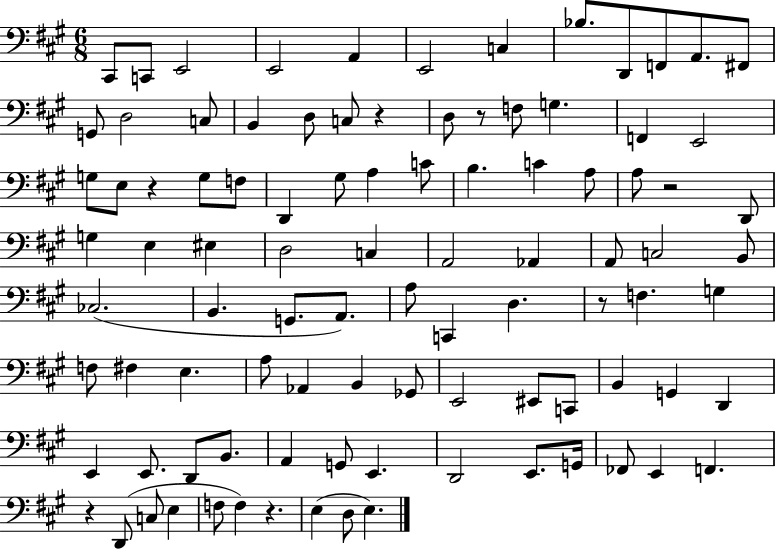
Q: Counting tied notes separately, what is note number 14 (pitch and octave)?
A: D3